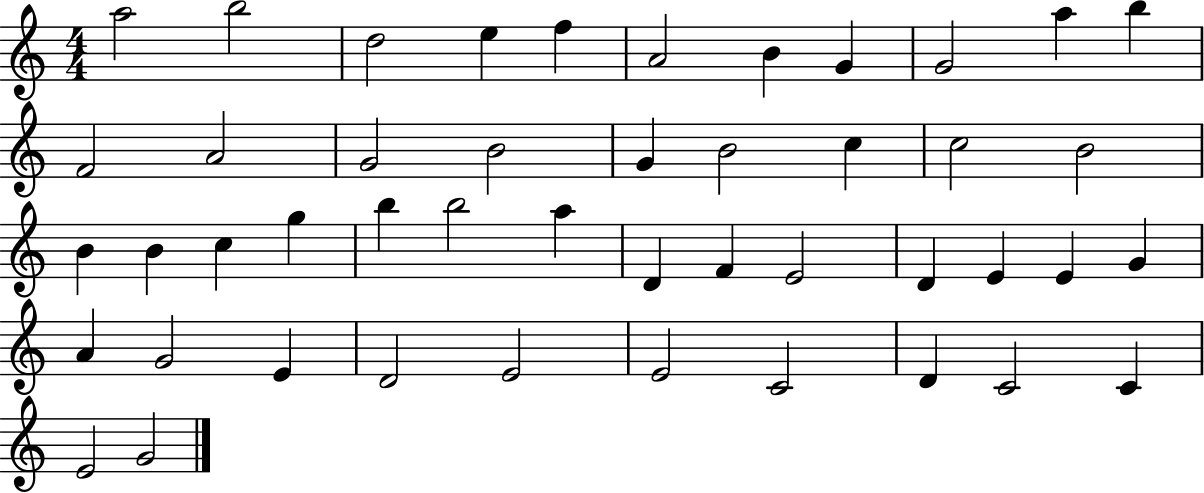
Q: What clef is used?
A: treble